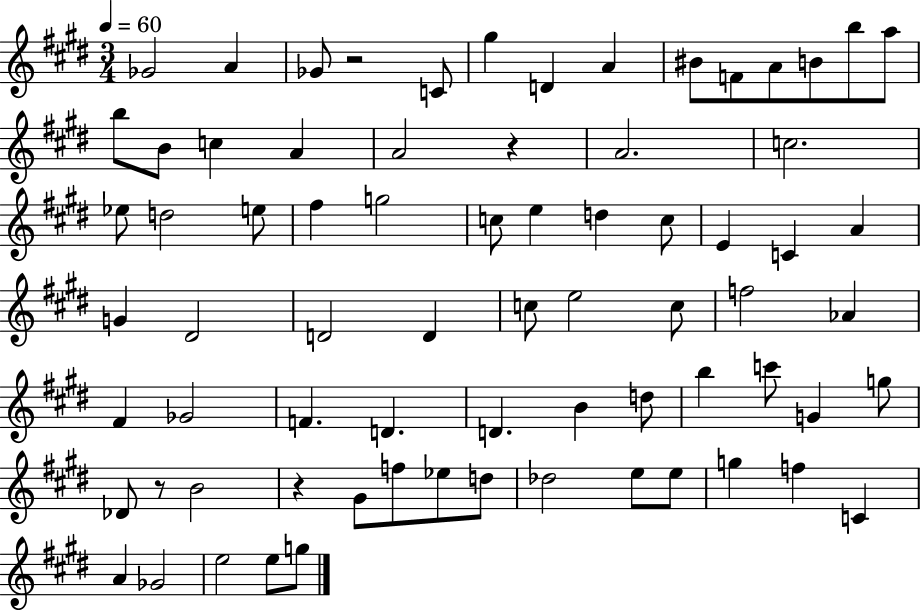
Gb4/h A4/q Gb4/e R/h C4/e G#5/q D4/q A4/q B#4/e F4/e A4/e B4/e B5/e A5/e B5/e B4/e C5/q A4/q A4/h R/q A4/h. C5/h. Eb5/e D5/h E5/e F#5/q G5/h C5/e E5/q D5/q C5/e E4/q C4/q A4/q G4/q D#4/h D4/h D4/q C5/e E5/h C5/e F5/h Ab4/q F#4/q Gb4/h F4/q. D4/q. D4/q. B4/q D5/e B5/q C6/e G4/q G5/e Db4/e R/e B4/h R/q G#4/e F5/e Eb5/e D5/e Db5/h E5/e E5/e G5/q F5/q C4/q A4/q Gb4/h E5/h E5/e G5/e